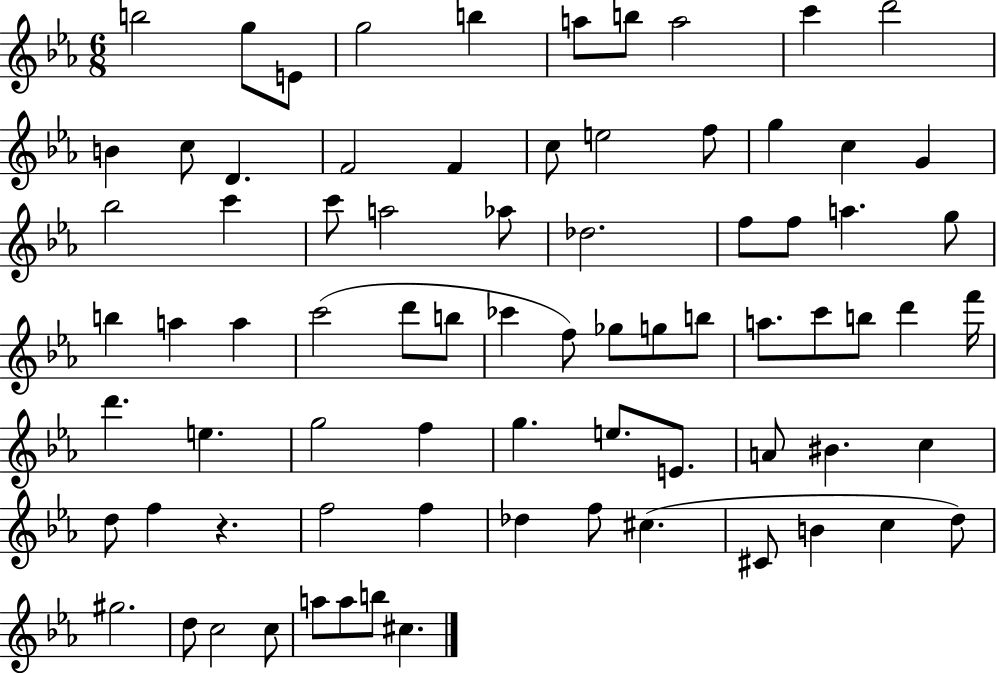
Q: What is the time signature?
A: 6/8